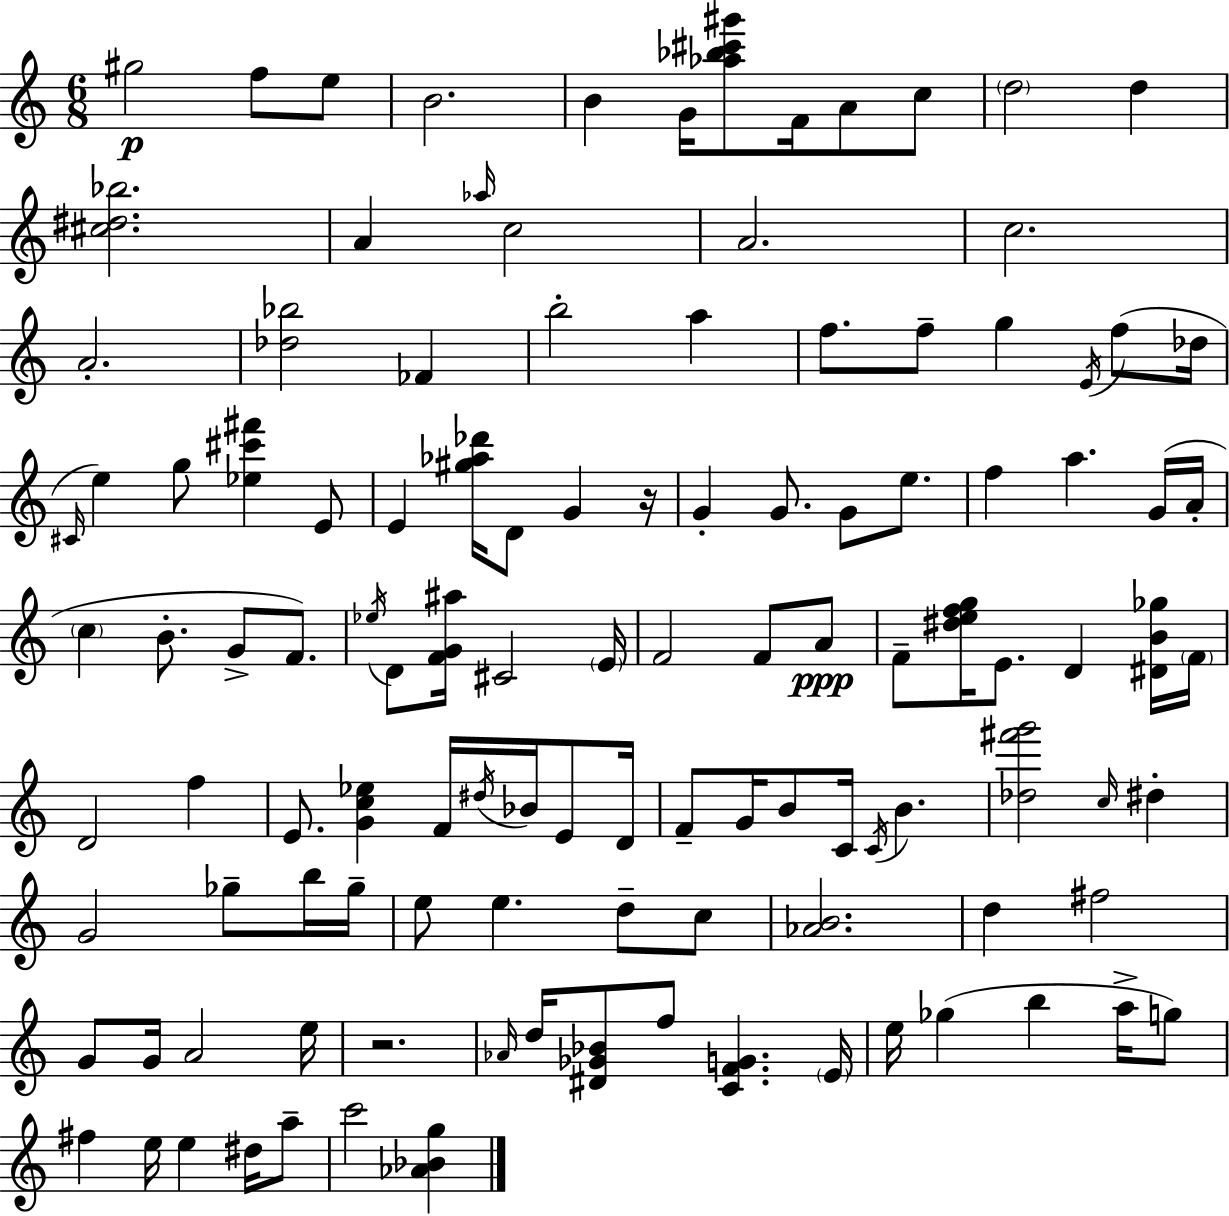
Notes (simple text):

G#5/h F5/e E5/e B4/h. B4/q G4/s [Ab5,Bb5,C#6,G#6]/e F4/s A4/e C5/e D5/h D5/q [C#5,D#5,Bb5]/h. A4/q {Ab5/s} C5/h A4/h. C5/h. A4/h. [Db5,Bb5]/h Fb4/q B5/h A5/q F5/e. F5/e G5/q {E4/s} F5/e Db5/s {C#4/s} E5/q G5/e [Eb5,C#6,F#6]/q E4/e E4/q [G#5,Ab5,Db6]/s D4/e G4/q R/s G4/q G4/e. G4/e E5/e. F5/q A5/q. G4/s A4/s C5/q B4/e. G4/e F4/e. {Eb5/s} D4/e [F4,G4,A#5]/s C#4/h E4/s F4/h F4/e A4/e F4/e [D#5,E5,F5,G5]/s E4/e. D4/q [D#4,B4,Gb5]/s F4/s D4/h F5/q E4/e. [G4,C5,Eb5]/q F4/s {D#5/s} Bb4/s E4/e D4/s F4/e G4/s B4/e C4/s {C4/s} B4/q. [Db5,F#6,G6]/h {C5/s} D#5/q G4/h Gb5/e B5/s Gb5/s E5/e E5/q. D5/e C5/e [Ab4,B4]/h. D5/q F#5/h G4/e G4/s A4/h E5/s R/h. {Ab4/s} D5/s [D#4,Gb4,Bb4]/e F5/e [C4,F4,G4]/q. E4/s E5/s Gb5/q B5/q A5/s G5/e F#5/q E5/s E5/q D#5/s A5/e C6/h [Ab4,Bb4,G5]/q